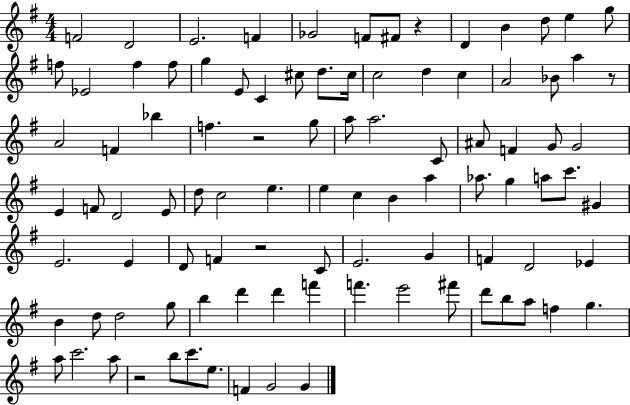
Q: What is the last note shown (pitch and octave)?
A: G4